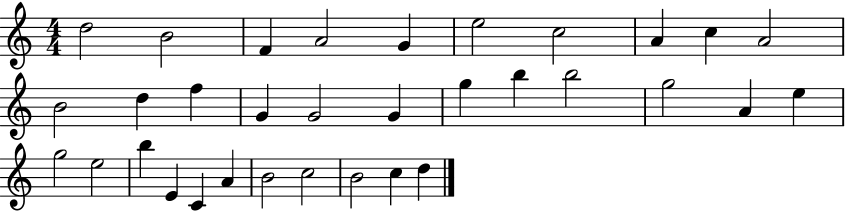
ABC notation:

X:1
T:
M:4/4
L:1/8
K:C
d4 B4 | F2 A4 G2 | e4 c4 | A2 c2 A4 |
B4 d2 f2 | G2 G4 G2 | g2 b2 b4 | g4 A2 e2 |
g4 e4 | b2 E2 C2 A2 | B4 c4 | B4 c2 d2 |]